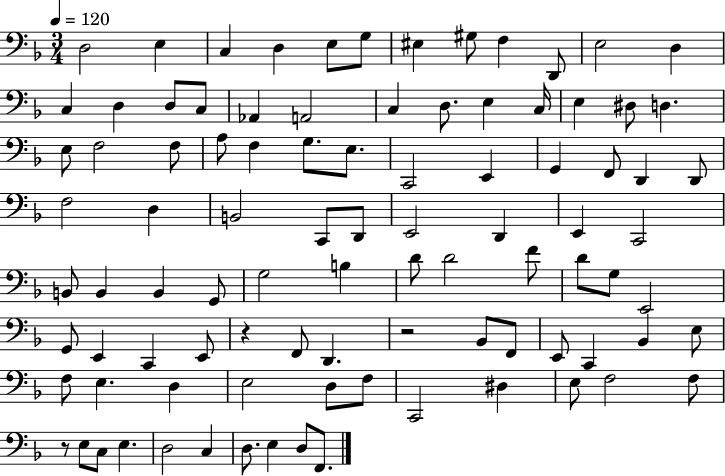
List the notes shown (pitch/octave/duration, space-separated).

D3/h E3/q C3/q D3/q E3/e G3/e E#3/q G#3/e F3/q D2/e E3/h D3/q C3/q D3/q D3/e C3/e Ab2/q A2/h C3/q D3/e. E3/q C3/s E3/q D#3/e D3/q. E3/e F3/h F3/e A3/e F3/q G3/e. E3/e. C2/h E2/q G2/q F2/e D2/q D2/e F3/h D3/q B2/h C2/e D2/e E2/h D2/q E2/q C2/h B2/e B2/q B2/q G2/e G3/h B3/q D4/e D4/h F4/e D4/e G3/e E2/h G2/e E2/q C2/q E2/e R/q F2/e D2/q. R/h Bb2/e F2/e E2/e C2/q Bb2/q E3/e F3/e E3/q. D3/q E3/h D3/e F3/e C2/h D#3/q E3/e F3/h F3/e R/e E3/e C3/e E3/q. D3/h C3/q D3/e. E3/q D3/e F2/e.